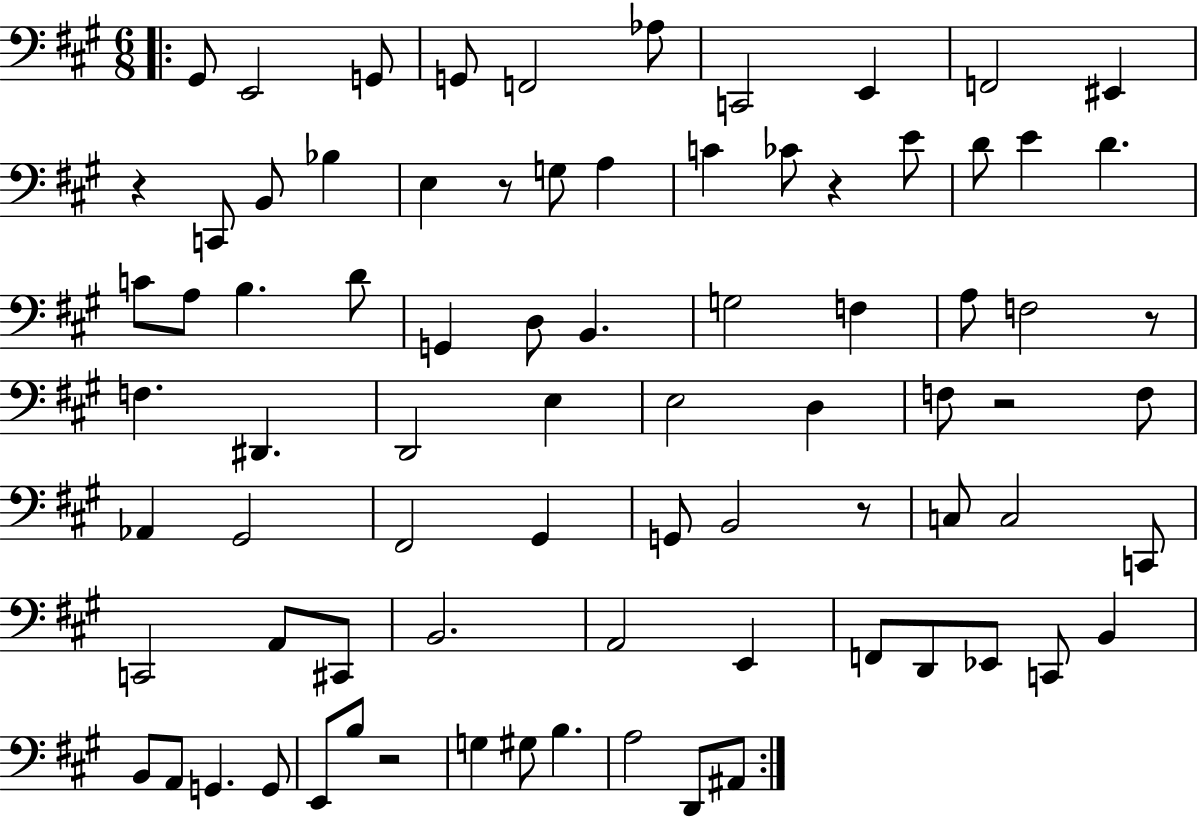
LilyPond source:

{
  \clef bass
  \numericTimeSignature
  \time 6/8
  \key a \major
  \repeat volta 2 { \bar ".|:" gis,8 e,2 g,8 | g,8 f,2 aes8 | c,2 e,4 | f,2 eis,4 | \break r4 c,8 b,8 bes4 | e4 r8 g8 a4 | c'4 ces'8 r4 e'8 | d'8 e'4 d'4. | \break c'8 a8 b4. d'8 | g,4 d8 b,4. | g2 f4 | a8 f2 r8 | \break f4. dis,4. | d,2 e4 | e2 d4 | f8 r2 f8 | \break aes,4 gis,2 | fis,2 gis,4 | g,8 b,2 r8 | c8 c2 c,8 | \break c,2 a,8 cis,8 | b,2. | a,2 e,4 | f,8 d,8 ees,8 c,8 b,4 | \break b,8 a,8 g,4. g,8 | e,8 b8 r2 | g4 gis8 b4. | a2 d,8 ais,8 | \break }
}